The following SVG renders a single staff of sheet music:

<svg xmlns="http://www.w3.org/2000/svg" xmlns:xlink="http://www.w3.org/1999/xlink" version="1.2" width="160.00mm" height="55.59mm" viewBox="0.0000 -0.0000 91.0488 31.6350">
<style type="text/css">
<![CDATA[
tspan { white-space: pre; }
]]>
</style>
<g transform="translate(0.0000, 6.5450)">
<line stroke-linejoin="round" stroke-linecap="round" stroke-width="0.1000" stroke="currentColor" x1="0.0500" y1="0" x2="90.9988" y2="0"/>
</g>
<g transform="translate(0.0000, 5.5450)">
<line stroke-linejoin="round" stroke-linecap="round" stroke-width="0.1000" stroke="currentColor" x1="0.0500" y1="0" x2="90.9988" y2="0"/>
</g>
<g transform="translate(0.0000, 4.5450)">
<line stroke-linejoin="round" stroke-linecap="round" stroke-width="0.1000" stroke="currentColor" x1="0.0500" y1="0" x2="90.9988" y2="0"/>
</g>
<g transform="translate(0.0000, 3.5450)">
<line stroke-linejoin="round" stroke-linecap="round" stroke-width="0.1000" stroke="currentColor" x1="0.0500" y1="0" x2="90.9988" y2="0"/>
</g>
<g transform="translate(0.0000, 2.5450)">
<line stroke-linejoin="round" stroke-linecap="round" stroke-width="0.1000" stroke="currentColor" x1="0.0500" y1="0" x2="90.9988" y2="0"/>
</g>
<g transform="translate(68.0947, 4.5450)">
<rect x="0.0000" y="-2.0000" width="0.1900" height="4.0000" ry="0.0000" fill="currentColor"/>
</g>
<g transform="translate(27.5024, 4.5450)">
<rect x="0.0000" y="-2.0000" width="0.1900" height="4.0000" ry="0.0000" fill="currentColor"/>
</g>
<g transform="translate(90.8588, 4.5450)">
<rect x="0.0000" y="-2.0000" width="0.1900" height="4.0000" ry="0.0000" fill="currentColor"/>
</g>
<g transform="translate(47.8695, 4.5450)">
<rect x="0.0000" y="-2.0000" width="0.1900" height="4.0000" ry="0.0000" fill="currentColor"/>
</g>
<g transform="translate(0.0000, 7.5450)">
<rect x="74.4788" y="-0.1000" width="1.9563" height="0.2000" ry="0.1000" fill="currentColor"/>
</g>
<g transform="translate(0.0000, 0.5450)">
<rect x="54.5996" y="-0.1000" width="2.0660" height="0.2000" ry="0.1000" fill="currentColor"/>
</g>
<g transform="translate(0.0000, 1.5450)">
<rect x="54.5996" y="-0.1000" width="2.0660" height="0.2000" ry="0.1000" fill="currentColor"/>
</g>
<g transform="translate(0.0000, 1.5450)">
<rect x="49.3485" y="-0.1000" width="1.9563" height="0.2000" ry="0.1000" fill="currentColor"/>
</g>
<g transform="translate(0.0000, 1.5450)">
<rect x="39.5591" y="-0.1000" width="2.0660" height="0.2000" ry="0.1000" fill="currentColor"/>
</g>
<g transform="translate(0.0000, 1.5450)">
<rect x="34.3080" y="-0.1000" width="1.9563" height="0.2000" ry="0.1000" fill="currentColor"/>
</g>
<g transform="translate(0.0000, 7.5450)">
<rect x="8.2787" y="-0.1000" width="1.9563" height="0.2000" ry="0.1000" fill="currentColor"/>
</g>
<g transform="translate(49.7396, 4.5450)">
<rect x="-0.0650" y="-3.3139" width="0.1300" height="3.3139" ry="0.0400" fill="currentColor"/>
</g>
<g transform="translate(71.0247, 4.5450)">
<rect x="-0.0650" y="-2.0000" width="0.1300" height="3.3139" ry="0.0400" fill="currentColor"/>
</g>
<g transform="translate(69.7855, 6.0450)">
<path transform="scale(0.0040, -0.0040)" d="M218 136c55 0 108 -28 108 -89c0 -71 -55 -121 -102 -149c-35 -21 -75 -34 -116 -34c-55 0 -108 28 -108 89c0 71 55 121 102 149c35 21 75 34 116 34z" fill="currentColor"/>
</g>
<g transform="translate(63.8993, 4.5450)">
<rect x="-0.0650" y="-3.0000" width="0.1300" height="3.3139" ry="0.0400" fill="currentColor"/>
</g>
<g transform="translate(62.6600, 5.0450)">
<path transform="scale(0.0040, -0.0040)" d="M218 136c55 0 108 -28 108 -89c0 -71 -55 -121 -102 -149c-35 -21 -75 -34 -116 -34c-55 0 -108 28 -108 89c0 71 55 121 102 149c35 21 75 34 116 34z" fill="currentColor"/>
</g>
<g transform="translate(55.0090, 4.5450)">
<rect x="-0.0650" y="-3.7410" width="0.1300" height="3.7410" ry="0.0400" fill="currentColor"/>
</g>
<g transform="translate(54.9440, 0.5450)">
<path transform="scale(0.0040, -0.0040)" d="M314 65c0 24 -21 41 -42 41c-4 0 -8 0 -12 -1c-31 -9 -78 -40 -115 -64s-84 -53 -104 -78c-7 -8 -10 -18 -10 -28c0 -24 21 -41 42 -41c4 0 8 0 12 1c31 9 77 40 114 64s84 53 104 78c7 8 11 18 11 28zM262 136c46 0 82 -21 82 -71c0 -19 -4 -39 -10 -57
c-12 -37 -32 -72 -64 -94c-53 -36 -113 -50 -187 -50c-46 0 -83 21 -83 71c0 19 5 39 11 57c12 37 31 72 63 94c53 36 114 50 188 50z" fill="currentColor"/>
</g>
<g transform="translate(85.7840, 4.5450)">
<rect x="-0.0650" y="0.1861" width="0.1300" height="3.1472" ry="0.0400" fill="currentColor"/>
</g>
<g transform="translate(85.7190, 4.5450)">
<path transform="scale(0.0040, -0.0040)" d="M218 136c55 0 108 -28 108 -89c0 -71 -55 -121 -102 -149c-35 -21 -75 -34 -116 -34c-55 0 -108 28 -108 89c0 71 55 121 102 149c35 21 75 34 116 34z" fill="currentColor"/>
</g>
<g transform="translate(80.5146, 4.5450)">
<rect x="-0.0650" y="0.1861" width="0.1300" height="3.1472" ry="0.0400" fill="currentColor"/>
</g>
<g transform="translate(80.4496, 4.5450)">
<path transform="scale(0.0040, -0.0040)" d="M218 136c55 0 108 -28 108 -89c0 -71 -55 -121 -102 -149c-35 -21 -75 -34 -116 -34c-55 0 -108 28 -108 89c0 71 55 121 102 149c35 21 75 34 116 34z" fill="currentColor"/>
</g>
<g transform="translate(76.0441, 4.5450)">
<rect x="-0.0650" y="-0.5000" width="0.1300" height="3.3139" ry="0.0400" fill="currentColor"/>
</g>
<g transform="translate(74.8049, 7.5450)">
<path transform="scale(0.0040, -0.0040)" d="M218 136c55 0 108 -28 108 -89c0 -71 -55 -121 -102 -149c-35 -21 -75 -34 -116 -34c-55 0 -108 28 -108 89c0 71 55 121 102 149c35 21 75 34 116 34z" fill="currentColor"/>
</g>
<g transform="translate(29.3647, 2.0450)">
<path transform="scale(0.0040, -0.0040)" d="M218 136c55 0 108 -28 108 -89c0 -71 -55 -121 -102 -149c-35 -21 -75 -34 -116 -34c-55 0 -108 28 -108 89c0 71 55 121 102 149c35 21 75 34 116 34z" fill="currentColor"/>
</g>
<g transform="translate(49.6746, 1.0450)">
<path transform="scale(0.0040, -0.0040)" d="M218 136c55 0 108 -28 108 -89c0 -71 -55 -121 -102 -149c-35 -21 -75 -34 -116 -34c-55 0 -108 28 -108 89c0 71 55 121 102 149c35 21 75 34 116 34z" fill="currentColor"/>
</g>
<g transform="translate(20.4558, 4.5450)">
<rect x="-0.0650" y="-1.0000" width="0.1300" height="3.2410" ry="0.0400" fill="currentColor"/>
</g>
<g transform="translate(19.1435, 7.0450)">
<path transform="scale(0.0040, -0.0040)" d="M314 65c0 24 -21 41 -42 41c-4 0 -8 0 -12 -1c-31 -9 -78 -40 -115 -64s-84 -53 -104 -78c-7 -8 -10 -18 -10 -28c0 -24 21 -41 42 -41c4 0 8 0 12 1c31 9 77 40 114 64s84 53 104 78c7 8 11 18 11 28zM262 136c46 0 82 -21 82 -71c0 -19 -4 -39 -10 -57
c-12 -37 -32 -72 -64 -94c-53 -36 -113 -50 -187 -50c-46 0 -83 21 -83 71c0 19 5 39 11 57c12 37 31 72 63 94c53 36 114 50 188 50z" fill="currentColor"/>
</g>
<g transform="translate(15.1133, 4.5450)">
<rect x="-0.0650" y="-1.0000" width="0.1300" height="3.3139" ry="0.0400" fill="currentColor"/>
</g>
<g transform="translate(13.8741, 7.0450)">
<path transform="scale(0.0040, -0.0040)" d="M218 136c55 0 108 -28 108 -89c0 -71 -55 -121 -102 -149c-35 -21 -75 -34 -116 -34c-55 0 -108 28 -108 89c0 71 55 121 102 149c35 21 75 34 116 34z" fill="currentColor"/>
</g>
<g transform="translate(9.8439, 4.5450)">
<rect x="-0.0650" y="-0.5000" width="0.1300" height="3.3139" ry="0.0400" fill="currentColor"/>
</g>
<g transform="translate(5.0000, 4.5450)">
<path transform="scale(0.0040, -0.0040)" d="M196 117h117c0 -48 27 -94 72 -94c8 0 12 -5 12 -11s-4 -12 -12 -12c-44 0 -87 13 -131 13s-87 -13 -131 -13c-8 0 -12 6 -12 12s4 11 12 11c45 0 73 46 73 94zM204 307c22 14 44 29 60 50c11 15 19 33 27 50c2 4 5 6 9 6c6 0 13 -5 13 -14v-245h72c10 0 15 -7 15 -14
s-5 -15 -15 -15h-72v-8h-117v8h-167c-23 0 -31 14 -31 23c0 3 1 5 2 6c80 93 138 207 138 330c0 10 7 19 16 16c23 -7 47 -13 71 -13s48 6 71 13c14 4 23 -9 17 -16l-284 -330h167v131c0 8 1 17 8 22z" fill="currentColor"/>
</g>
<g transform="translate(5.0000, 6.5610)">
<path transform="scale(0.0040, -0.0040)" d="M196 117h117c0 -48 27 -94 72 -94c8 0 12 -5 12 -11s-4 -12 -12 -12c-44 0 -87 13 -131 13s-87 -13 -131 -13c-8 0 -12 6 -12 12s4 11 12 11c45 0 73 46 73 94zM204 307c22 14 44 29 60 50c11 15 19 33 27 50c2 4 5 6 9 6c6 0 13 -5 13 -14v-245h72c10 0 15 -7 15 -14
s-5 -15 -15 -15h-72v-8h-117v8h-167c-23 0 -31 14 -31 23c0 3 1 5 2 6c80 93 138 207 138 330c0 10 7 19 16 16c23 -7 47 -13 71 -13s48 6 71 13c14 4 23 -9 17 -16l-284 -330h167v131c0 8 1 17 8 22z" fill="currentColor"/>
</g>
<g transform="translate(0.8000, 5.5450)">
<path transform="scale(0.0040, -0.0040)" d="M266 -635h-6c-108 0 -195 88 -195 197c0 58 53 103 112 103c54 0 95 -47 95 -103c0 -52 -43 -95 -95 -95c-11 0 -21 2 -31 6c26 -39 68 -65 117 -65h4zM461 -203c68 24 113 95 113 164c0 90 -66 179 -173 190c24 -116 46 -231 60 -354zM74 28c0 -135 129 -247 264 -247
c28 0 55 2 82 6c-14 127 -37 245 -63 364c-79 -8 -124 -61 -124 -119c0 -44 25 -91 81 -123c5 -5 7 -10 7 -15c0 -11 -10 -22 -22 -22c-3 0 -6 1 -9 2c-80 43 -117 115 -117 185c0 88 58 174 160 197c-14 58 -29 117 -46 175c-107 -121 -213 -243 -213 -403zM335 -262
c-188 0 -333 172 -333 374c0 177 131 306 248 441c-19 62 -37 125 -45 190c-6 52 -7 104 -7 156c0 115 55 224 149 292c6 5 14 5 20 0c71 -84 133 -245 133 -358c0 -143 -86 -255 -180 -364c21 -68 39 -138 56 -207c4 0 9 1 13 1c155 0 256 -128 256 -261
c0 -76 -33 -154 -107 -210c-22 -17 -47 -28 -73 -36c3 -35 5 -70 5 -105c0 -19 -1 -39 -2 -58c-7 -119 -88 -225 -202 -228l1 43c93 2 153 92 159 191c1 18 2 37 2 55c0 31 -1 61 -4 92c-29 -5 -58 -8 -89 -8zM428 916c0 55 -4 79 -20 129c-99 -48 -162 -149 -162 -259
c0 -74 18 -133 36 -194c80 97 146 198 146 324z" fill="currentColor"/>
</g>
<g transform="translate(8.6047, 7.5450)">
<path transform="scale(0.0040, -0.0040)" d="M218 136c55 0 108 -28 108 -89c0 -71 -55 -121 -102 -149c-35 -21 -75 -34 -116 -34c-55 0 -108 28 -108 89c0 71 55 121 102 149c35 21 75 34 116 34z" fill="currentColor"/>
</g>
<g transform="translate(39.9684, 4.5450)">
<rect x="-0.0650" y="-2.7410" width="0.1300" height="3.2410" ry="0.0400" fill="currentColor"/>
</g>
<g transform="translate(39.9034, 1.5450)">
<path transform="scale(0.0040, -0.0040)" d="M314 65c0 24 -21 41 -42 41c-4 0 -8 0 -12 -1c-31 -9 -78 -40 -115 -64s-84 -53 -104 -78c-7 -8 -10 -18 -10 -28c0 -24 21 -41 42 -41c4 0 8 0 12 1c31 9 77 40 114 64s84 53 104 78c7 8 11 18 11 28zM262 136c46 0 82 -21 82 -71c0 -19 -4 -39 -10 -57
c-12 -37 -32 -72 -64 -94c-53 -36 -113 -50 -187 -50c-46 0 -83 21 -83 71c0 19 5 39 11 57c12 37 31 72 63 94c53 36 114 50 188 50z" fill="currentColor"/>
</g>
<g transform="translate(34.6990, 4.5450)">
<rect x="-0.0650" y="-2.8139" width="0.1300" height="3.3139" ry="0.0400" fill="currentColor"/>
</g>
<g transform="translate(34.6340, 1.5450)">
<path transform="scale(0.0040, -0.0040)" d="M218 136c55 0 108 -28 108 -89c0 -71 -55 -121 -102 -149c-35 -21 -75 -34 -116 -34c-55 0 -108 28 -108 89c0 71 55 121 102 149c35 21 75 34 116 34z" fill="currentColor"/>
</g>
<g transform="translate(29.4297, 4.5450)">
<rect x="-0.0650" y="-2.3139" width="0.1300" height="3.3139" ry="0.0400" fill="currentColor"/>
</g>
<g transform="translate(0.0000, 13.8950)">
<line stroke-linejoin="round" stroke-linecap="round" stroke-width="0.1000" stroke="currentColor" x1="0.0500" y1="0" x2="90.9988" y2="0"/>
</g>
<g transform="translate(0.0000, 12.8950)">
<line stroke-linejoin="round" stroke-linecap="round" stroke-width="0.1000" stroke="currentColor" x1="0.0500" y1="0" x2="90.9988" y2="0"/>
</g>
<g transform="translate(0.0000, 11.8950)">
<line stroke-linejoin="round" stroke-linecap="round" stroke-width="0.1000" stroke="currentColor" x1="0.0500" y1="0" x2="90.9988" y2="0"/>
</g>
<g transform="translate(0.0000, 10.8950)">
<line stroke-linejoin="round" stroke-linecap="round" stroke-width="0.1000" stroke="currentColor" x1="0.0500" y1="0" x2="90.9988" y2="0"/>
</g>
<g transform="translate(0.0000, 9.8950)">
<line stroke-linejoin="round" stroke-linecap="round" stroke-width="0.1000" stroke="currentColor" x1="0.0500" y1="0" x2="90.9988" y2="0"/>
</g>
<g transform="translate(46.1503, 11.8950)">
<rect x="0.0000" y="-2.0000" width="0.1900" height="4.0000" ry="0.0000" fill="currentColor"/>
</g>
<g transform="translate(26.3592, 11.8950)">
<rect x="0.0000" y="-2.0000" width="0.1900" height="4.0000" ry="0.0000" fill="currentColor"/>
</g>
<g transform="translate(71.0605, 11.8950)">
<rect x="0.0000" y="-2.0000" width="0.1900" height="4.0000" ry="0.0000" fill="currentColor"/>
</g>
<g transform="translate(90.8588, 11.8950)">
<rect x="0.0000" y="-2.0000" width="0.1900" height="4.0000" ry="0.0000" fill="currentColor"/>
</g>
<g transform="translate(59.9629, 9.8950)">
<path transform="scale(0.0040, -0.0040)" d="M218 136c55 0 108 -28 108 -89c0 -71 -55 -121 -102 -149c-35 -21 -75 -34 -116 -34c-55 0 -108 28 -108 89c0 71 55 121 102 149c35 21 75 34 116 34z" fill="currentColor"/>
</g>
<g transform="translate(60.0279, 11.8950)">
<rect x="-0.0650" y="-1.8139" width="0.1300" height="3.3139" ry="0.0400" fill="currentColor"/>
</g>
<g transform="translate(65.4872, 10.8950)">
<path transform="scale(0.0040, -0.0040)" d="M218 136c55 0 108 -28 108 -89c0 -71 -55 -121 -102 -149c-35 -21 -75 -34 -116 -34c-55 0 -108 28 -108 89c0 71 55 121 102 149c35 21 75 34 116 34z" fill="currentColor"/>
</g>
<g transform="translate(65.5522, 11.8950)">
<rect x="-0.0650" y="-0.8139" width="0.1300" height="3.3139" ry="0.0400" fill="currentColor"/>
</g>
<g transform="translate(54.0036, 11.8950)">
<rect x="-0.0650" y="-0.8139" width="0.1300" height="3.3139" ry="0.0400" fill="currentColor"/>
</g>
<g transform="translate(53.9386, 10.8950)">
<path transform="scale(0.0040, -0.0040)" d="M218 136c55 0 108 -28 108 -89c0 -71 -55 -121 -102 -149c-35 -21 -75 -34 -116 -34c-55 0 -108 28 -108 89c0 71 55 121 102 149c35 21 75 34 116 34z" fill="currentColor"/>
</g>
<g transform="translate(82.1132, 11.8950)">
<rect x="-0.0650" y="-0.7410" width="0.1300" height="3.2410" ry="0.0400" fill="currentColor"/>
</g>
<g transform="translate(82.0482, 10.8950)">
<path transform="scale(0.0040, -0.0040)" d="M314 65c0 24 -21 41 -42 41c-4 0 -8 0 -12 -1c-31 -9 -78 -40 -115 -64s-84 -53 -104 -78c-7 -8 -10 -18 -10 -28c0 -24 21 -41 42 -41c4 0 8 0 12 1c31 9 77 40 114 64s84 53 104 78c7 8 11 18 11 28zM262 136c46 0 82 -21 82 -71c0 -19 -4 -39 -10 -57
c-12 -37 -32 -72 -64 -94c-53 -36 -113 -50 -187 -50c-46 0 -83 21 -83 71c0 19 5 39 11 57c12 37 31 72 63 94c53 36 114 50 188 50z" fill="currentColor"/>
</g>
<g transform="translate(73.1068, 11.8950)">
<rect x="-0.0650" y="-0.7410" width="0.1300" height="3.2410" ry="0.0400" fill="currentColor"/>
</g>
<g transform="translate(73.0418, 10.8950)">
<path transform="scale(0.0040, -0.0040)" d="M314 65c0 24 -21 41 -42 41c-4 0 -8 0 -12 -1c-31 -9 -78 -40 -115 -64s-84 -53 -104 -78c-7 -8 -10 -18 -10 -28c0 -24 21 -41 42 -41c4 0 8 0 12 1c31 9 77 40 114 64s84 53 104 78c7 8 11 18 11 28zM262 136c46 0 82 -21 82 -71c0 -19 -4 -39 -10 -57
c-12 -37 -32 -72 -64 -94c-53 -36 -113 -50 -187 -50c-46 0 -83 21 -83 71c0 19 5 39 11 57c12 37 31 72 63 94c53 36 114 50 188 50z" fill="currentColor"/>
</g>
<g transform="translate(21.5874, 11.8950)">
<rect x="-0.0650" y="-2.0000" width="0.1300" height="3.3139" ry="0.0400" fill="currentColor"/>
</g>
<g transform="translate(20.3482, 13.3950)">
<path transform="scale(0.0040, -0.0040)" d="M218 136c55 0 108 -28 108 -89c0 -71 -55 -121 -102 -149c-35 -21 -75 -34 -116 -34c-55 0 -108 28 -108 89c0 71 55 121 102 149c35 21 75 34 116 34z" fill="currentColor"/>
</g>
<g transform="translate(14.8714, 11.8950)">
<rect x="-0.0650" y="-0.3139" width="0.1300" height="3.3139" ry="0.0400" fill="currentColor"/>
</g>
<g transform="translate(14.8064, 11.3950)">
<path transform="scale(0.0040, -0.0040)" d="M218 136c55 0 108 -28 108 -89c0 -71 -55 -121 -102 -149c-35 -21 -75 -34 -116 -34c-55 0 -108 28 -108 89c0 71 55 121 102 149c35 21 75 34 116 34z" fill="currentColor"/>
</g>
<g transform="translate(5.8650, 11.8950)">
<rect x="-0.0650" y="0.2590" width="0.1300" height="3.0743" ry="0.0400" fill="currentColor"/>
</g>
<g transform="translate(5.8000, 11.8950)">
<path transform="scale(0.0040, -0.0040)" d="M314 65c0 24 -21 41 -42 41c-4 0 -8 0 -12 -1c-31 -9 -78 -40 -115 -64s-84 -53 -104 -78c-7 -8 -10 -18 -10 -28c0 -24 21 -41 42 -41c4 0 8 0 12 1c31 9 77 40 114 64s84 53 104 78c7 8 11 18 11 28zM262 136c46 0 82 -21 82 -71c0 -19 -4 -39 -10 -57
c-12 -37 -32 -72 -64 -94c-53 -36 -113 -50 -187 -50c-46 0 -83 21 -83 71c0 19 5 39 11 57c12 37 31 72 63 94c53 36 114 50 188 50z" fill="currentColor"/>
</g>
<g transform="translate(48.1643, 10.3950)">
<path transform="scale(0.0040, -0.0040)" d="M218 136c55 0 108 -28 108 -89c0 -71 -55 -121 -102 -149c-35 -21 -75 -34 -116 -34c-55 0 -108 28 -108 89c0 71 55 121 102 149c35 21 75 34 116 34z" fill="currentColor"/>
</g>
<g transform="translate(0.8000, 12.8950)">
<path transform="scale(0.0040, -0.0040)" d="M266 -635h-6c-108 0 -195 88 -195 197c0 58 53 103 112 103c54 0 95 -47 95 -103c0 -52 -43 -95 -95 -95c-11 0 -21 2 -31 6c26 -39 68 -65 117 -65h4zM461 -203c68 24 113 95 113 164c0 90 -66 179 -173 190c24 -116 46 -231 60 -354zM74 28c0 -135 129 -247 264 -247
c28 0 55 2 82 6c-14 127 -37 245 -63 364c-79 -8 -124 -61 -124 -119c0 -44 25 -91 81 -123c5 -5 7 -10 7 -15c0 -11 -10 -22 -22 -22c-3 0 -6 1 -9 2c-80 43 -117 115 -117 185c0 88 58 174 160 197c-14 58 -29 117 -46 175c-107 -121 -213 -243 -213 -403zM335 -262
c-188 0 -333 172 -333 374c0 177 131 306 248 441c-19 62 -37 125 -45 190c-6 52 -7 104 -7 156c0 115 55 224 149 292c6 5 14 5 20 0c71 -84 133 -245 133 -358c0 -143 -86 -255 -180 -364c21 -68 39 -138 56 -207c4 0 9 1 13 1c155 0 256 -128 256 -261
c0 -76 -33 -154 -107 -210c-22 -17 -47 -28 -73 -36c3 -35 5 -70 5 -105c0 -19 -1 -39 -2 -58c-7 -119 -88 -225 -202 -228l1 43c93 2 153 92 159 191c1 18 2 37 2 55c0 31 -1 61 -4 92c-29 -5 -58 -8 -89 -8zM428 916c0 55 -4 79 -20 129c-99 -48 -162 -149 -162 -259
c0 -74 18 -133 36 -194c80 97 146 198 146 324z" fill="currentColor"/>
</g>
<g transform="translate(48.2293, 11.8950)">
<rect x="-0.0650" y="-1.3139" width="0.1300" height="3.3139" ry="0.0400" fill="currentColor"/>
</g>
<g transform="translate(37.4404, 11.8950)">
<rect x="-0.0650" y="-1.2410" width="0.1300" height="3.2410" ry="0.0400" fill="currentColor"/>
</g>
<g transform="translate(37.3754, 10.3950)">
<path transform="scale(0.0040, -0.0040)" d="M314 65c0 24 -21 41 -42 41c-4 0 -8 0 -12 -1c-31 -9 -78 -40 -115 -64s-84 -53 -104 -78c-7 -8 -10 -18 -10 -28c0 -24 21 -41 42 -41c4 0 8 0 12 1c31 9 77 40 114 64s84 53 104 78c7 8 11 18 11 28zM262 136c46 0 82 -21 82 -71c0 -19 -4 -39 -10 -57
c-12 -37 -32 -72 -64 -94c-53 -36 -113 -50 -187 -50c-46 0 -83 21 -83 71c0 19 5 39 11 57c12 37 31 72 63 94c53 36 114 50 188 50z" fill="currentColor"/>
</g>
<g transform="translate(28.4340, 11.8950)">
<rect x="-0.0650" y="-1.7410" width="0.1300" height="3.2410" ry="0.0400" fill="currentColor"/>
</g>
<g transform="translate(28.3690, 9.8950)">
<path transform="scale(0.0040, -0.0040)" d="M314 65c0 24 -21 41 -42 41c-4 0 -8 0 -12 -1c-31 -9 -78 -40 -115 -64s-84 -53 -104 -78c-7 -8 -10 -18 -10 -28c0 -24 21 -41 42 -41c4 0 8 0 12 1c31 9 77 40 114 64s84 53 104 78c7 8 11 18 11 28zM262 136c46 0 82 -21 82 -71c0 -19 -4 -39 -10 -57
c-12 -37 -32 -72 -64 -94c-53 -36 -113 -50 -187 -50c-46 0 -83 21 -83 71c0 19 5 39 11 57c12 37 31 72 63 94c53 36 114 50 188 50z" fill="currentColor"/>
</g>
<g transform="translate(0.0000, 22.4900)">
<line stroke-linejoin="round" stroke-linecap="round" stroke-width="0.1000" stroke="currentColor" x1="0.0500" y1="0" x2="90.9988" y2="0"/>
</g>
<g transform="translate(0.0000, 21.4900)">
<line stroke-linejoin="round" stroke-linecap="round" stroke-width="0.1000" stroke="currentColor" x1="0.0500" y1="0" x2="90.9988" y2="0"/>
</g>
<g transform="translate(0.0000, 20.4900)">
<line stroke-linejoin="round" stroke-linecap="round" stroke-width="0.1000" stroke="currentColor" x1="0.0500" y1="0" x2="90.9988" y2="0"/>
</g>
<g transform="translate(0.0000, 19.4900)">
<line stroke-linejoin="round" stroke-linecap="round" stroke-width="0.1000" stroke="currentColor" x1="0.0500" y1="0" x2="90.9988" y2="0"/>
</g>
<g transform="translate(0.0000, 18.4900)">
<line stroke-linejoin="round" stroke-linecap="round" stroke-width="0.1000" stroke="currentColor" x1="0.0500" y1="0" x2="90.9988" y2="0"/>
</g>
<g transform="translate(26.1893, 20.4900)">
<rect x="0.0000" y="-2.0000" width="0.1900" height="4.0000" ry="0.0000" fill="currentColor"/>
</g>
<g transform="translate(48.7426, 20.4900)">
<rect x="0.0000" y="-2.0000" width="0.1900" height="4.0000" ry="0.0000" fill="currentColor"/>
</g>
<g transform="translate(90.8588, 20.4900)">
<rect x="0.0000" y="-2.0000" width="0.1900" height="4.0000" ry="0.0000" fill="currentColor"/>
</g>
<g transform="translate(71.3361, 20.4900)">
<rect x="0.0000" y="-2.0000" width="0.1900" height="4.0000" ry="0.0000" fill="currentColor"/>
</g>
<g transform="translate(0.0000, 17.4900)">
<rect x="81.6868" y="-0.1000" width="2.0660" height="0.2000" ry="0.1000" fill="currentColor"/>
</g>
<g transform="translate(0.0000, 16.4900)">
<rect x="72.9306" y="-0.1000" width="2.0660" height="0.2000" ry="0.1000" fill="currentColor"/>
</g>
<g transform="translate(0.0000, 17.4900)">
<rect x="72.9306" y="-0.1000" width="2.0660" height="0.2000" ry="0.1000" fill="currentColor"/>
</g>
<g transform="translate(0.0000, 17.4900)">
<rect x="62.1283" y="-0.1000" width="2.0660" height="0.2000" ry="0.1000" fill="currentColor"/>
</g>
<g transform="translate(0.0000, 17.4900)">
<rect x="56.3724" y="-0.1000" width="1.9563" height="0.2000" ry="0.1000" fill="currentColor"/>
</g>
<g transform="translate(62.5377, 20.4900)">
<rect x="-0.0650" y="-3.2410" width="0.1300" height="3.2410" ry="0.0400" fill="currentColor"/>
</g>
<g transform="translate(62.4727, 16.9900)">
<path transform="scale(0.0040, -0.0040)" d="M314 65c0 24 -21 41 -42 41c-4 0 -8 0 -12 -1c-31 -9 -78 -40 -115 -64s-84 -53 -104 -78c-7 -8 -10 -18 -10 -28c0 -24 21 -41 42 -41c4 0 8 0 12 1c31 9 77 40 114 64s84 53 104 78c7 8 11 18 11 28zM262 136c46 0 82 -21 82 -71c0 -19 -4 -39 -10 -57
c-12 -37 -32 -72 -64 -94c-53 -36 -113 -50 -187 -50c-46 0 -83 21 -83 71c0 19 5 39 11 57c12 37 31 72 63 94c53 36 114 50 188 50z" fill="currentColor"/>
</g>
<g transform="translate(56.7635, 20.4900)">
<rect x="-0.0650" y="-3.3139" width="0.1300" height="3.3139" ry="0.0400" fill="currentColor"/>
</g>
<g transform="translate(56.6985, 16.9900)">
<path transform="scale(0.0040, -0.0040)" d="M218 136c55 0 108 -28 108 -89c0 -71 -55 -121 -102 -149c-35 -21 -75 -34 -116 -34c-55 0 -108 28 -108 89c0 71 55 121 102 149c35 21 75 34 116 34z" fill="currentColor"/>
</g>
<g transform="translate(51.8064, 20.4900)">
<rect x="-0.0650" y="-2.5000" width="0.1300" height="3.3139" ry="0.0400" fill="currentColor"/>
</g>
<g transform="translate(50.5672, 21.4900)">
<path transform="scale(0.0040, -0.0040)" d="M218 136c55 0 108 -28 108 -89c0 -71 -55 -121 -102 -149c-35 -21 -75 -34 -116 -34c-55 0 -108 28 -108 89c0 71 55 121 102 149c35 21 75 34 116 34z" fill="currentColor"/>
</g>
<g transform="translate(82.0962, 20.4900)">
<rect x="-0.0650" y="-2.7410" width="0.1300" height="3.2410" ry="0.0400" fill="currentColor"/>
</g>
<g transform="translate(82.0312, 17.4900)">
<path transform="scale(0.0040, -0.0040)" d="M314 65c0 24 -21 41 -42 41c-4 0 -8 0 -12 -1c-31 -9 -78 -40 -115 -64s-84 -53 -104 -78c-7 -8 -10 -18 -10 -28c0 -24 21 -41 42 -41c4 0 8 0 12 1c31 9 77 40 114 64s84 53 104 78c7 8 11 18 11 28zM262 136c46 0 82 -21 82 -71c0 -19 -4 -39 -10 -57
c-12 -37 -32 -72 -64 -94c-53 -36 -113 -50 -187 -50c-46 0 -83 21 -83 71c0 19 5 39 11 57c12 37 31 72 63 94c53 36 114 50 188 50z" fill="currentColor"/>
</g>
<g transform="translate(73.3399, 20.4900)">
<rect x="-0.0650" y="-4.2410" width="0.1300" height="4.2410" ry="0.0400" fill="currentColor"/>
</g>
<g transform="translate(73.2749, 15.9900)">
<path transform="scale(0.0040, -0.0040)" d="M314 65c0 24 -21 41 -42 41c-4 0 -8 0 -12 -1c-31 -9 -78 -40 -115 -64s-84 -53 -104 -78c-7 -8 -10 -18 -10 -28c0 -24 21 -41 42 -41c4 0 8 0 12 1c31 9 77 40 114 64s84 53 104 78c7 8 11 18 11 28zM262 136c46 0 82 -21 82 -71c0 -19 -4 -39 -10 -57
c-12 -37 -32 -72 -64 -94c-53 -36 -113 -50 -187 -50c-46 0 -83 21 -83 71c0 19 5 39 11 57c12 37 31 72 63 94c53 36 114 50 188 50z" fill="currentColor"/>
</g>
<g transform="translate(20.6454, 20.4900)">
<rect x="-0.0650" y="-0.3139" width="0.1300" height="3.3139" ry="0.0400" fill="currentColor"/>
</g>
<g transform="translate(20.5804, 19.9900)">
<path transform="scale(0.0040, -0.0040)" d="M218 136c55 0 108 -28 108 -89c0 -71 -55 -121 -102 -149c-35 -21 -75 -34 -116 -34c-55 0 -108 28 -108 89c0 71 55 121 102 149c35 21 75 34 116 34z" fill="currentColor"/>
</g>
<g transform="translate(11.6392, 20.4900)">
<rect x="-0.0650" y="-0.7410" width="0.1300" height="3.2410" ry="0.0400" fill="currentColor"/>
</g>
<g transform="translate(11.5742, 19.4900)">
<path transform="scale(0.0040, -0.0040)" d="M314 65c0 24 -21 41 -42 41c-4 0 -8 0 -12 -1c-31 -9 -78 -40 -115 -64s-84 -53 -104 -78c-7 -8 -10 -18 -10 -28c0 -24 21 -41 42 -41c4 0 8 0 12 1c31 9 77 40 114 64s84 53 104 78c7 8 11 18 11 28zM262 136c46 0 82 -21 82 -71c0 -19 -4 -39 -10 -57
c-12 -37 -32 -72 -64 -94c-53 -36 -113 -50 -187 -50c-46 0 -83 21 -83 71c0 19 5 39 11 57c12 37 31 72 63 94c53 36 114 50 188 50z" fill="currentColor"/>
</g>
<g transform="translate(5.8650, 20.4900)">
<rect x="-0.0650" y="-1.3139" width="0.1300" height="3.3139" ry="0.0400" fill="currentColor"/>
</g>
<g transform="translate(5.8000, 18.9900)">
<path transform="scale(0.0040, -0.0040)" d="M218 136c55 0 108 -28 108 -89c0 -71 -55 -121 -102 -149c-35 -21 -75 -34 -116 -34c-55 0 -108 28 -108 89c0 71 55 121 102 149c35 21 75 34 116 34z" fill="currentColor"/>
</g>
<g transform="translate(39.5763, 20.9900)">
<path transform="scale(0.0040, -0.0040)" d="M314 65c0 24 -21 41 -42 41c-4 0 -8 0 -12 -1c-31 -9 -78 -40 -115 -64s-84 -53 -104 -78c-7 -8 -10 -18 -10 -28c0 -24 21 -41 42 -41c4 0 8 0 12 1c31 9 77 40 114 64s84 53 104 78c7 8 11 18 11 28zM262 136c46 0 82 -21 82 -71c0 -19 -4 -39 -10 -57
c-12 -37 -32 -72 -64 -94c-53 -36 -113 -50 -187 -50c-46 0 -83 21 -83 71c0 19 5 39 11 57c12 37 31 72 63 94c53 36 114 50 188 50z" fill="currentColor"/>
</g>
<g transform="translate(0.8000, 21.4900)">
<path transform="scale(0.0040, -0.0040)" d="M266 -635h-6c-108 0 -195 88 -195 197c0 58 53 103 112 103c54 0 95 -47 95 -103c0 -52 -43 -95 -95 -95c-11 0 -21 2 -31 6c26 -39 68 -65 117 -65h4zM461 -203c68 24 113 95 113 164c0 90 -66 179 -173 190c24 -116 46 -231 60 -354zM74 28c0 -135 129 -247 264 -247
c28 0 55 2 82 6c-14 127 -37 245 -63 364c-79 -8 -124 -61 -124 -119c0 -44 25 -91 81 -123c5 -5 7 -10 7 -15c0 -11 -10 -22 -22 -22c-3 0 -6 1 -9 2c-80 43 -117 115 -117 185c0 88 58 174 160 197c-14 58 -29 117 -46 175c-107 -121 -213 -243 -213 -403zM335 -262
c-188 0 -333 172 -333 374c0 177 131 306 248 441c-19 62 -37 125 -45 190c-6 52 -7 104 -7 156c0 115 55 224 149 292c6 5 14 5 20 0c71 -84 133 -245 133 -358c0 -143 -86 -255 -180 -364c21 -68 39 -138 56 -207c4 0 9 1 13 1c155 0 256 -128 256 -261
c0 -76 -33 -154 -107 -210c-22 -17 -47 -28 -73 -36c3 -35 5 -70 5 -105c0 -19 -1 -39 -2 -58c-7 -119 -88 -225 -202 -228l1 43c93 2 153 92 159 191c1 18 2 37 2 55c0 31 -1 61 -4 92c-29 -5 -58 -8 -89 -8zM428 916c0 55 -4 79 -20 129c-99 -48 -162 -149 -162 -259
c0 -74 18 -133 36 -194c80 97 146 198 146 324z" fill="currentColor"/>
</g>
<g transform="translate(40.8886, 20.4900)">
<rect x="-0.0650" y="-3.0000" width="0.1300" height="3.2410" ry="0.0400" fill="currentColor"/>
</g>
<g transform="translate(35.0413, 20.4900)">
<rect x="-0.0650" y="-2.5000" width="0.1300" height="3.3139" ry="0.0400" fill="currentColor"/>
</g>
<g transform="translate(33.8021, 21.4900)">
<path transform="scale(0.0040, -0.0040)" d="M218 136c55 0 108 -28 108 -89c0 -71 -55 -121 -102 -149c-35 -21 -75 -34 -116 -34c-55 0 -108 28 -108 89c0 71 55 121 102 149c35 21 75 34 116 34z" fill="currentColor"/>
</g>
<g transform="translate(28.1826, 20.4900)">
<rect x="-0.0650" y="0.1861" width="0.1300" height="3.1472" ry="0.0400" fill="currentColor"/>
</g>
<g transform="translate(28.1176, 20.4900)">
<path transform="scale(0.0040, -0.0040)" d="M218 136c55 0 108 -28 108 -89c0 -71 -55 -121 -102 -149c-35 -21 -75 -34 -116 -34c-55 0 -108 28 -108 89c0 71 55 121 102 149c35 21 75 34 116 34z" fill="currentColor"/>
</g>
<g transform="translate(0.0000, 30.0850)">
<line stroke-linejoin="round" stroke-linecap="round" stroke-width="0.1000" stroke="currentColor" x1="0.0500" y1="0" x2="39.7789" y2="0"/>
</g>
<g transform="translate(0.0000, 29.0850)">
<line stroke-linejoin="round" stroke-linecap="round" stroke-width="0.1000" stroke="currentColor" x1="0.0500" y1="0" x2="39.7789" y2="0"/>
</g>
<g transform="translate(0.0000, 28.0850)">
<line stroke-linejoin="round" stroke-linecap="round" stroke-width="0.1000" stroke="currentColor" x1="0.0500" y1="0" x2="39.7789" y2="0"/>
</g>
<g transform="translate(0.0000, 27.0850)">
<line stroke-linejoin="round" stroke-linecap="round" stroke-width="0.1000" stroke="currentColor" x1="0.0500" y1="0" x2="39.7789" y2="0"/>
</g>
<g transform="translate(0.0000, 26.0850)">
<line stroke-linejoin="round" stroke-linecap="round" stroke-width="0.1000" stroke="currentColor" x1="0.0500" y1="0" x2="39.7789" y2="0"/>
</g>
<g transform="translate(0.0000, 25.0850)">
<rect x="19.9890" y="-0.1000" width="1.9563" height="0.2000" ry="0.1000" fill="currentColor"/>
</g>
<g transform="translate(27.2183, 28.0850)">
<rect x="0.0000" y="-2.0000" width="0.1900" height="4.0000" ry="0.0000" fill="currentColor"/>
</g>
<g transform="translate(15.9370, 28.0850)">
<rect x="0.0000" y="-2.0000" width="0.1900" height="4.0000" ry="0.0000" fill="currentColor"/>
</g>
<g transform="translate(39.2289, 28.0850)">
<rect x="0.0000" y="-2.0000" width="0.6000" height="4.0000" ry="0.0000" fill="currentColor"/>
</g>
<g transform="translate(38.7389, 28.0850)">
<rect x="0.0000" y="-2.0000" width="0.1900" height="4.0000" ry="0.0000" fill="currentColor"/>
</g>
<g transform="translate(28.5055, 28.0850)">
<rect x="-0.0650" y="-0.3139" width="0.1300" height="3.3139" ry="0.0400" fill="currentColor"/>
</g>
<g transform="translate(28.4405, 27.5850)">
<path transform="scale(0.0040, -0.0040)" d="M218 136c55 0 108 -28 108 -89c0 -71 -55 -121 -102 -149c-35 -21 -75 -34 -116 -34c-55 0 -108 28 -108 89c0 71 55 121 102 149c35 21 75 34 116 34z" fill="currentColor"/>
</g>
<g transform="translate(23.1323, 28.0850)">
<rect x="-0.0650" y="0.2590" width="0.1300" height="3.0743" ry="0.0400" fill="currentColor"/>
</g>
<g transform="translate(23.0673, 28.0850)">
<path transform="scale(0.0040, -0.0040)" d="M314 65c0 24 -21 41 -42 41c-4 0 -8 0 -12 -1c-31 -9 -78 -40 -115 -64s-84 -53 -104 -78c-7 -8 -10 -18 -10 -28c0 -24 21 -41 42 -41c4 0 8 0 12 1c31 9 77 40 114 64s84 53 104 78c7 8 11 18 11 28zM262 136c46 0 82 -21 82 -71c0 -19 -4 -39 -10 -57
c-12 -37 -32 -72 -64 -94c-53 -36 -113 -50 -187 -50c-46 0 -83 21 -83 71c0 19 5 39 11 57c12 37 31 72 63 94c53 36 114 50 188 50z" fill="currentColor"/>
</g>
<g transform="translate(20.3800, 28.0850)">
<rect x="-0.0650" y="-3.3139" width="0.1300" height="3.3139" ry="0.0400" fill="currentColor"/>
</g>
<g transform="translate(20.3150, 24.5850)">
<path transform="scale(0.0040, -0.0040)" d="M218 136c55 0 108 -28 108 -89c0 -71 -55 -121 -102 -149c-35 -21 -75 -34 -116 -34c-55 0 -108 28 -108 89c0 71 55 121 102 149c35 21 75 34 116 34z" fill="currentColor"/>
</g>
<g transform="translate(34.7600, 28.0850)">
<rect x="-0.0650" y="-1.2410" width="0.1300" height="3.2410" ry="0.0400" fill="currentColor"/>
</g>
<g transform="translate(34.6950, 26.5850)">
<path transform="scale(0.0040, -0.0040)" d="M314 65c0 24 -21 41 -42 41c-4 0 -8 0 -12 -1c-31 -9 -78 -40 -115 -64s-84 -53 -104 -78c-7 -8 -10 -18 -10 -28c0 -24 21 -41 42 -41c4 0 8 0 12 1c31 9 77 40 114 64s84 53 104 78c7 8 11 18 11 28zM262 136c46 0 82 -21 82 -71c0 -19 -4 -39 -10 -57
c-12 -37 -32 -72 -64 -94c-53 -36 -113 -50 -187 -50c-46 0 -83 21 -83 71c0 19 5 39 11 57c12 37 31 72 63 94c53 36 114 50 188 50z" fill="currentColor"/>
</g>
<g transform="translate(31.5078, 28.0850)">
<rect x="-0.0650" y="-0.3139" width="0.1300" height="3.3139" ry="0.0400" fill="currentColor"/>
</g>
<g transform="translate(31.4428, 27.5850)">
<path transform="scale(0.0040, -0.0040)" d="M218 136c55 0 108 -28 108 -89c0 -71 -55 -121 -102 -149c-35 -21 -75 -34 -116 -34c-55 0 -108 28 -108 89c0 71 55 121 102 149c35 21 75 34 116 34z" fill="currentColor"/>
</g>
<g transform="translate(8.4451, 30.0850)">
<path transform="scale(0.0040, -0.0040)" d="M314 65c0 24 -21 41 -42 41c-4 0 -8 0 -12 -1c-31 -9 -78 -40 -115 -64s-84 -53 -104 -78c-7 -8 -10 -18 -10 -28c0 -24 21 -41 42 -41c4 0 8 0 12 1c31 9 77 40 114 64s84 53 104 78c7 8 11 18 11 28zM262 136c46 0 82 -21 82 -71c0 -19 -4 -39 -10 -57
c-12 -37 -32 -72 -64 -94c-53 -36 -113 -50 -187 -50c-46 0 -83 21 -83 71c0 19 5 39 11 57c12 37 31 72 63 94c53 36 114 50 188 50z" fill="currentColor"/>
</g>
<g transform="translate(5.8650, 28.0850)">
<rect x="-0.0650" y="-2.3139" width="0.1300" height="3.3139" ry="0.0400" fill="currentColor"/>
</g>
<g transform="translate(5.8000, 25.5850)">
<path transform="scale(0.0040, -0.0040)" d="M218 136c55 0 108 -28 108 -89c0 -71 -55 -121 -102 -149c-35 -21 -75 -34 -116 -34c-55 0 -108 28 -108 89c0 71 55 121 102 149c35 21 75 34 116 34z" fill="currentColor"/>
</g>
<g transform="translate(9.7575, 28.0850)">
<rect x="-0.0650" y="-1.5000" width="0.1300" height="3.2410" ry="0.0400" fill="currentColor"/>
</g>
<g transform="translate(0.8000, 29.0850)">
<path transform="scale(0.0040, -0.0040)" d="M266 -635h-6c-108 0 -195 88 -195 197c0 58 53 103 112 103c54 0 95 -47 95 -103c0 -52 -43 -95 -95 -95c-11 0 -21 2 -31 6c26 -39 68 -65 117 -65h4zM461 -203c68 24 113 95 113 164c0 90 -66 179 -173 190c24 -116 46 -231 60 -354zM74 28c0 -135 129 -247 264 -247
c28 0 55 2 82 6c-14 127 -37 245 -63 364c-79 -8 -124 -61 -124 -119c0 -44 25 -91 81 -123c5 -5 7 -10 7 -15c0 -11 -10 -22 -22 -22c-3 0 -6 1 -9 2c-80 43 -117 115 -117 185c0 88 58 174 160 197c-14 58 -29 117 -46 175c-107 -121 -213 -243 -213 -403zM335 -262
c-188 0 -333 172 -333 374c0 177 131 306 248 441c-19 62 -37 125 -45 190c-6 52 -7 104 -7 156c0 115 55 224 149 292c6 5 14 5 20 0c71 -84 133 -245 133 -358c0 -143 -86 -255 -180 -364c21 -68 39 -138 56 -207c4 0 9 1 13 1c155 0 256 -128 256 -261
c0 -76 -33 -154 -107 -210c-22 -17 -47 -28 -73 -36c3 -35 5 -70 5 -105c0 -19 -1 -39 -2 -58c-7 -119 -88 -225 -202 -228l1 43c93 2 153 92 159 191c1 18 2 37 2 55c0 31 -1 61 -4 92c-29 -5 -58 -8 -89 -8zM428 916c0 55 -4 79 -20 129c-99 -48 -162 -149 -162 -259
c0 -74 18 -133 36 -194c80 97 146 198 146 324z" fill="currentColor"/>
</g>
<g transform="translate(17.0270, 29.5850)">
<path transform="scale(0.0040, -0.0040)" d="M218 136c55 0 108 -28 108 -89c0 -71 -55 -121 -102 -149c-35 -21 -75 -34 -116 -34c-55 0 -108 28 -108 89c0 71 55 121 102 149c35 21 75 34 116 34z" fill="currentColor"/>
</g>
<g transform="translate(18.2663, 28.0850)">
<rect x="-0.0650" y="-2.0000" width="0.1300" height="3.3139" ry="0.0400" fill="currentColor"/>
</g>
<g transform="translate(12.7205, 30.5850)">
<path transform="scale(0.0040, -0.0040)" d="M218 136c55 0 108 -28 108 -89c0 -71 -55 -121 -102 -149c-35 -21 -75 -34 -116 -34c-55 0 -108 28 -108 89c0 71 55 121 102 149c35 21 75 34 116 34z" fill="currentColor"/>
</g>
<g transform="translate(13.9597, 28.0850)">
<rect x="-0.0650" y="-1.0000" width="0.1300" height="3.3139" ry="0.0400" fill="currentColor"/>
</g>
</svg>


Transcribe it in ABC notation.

X:1
T:
M:4/4
L:1/8
K:C
C2 D2 D4 | g2 a2 a4 | b2 c'4 A2 | F2 C2 B2 B2 |
B4 c2 F2 | f4 e4 | e2 d2 f2 d2 | d4 d4 |
e2 d4 c2 | B2 G2 A4 | G2 b2 b4 | d'4 a4 |
g2 E4 D2 | F2 b2 B4 | c2 c2 e4 |]